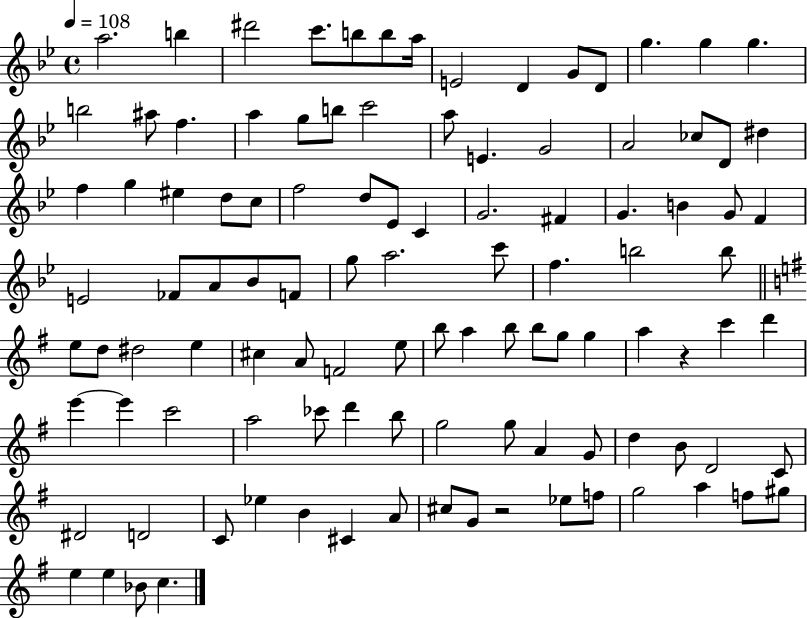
X:1
T:
M:C
L:1/8
Q:1/4=108
K:Bb
a6 =b2 | ^d'4 c'3/2 =b =b a/2 | =E4 D2 G D | g3 g2 g3 |
=b4 ^a f3 | a2 g =b c'4 | a =E3 G4 | A4 _c D ^d2 |
f2 g2 ^e2 d c | f4 d E C2 | G6 ^F2 | G3 =B2 G F2 |
=E4 _F A B =F | g a6 c' | f3 =b4 =b ||
K:G
e d ^d4 e2 | ^c2 A =F4 e | b a2 b b g g2 | a2 z2 c'2 d'2 |
e'2- e'2 c'4 | a4 _c' d'2 b | g4 g A2 G | d2 B D4 C |
^D4 =D4 | C _e2 B2 ^C2 A | ^c G z4 _e =f | g4 a2 =f ^g |
e2 e2 _B c3 |]